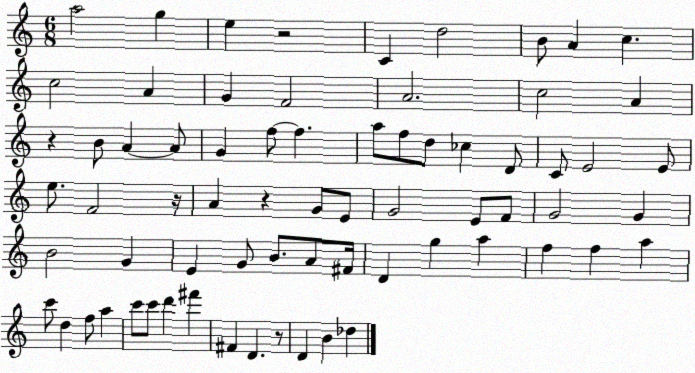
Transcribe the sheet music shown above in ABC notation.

X:1
T:
M:6/8
L:1/8
K:C
a4 g2 | e2 z4 | C2 d4 | B A2 c3 |
c4 A2 | G2 F4 | A6 | c4 A2 |
z2 B A2- A | G2 f- f3 | a f d _c2 D | C E4 E |
e3/2 F4 z/2 | A2 z2 G E | G4 E F | G4 G2 |
B4 G2 | E2 G B3/2 A ^F/2 | D2 g2 a2 | f2 f2 a2 |
c' d2 f a2 | c' c' d'2 ^f'2 | ^F2 D3 z | D2 B2 _d2 |]